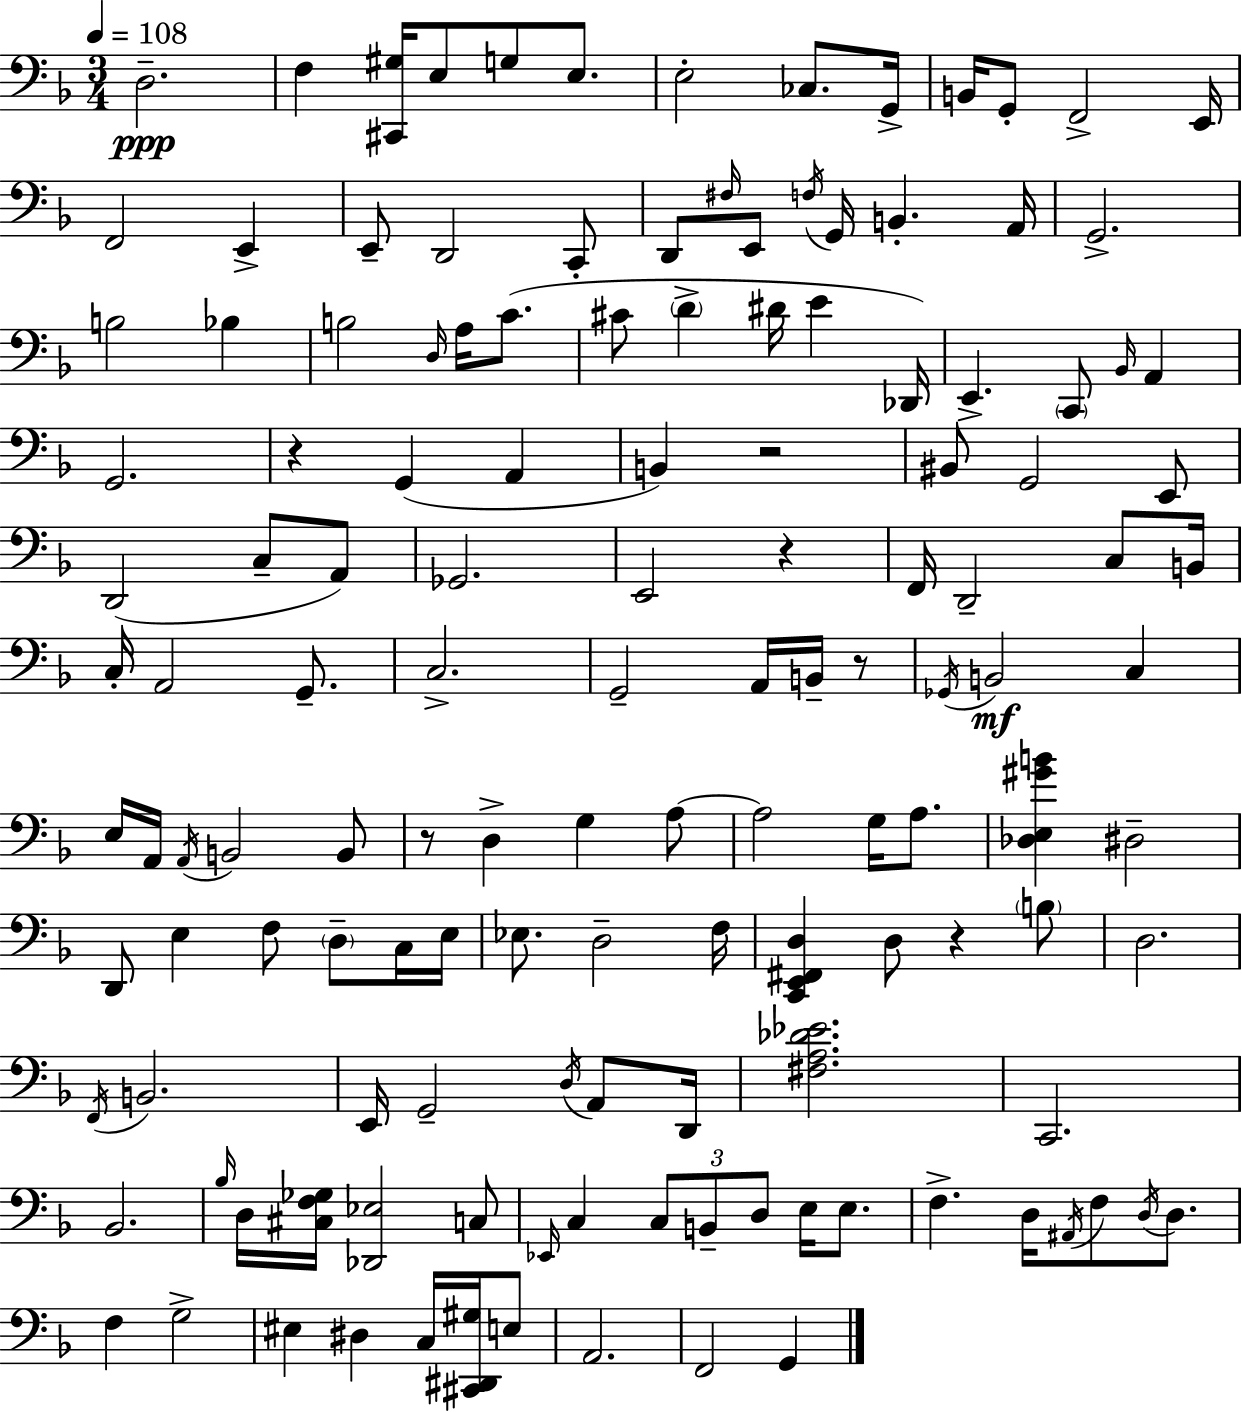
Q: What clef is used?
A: bass